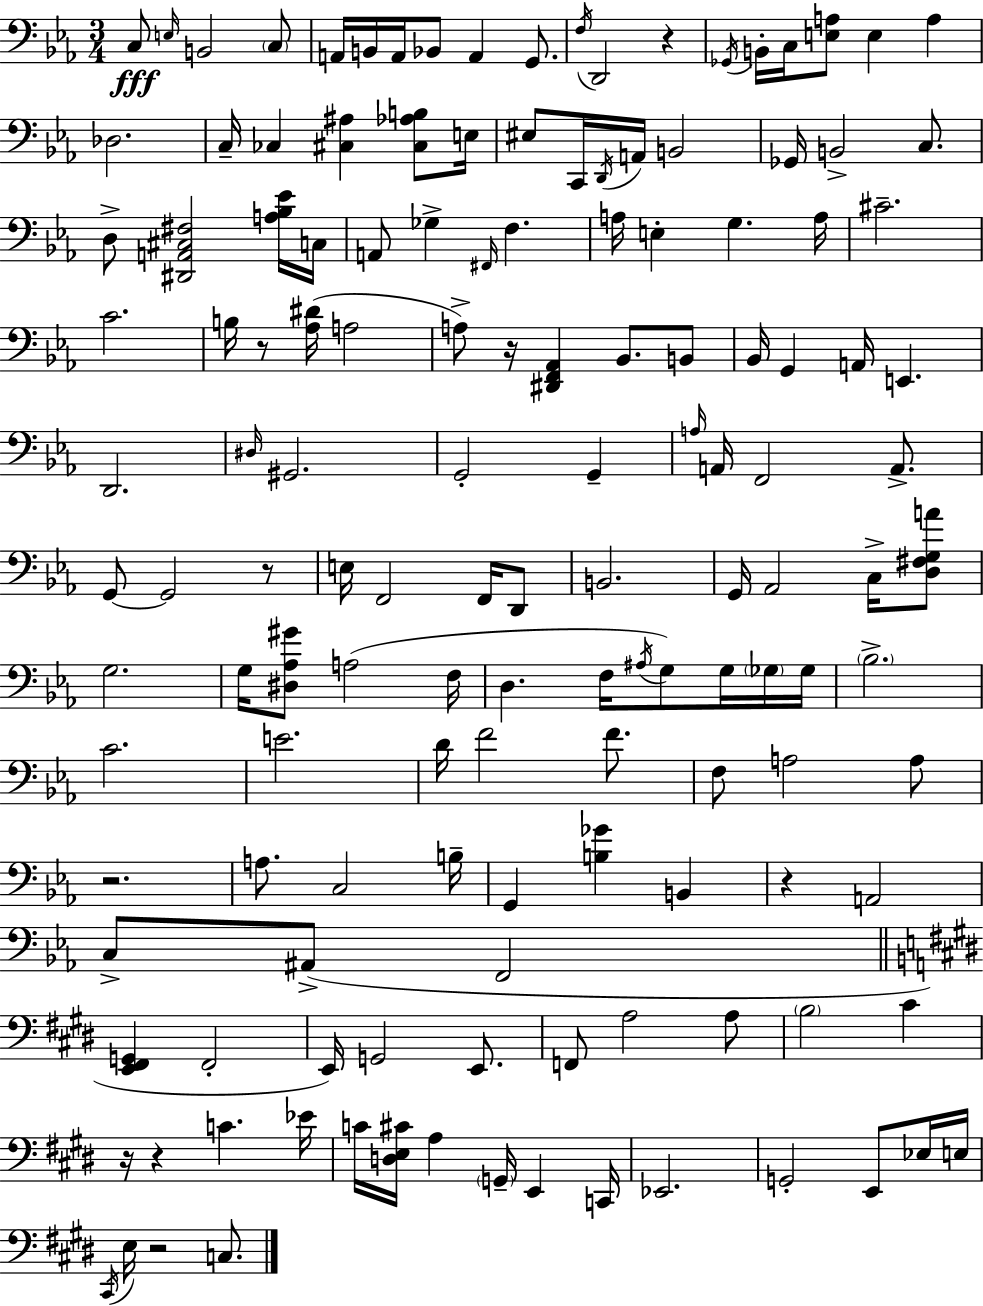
{
  \clef bass
  \numericTimeSignature
  \time 3/4
  \key c \minor
  c8\fff \grace { e16 } b,2 \parenthesize c8 | a,16 b,16 a,16 bes,8 a,4 g,8. | \acciaccatura { f16 } d,2 r4 | \acciaccatura { ges,16 } b,16-. c16 <e a>8 e4 a4 | \break des2. | c16-- ces4 <cis ais>4 <cis aes b>8 e16 | eis8 c,16 \acciaccatura { d,16 } a,16 b,2 | ges,16 b,2-> c8. | \break d8-> <dis, a, cis fis>2 <a bes ees'>16 c16 | a,8 ges4-> \grace { fis,16 } f4. | a16 e4-. g4. a16 | cis'2.-- | \break c'2. | b16 r8 <aes dis'>16( a2 | a8->) r16 <dis, f, aes,>4 bes,8. b,8 | bes,16 g,4 a,16 e,4. | \break d,2. | \grace { dis16 } gis,2. | g,2-. g,4-- | \grace { a16 } a,16 f,2 a,8.-> | \break g,8~ g,2 r8 | e16 f,2 f,16 d,8 | b,2. | g,16 aes,2 c16-> <d fis g a'>8 | \break g2. | g16 <dis aes gis'>8 a2( f16 | d4. f16 \acciaccatura { ais16 } g8) g16 \parenthesize ges16 ges16 | \parenthesize bes2.-> | \break c'2. | e'2. | d'16 f'2 f'8. | f8 a2 a8 | \break r2. | a8. c2 b16-- | g,4 <b ges'>4 b,4 | r4 a,2 | \break c8-> ais,8->( f,2 | \bar "||" \break \key e \major <e, fis, g,>4 fis,2-. | e,16) g,2 e,8. | f,8 a2 a8 | \parenthesize b2 cis'4 | \break r16 r4 c'4. ees'16 | c'16 <d e cis'>16 a4 \parenthesize g,16-- e,4 c,16 | ees,2. | g,2-. e,8 ees16 e16 | \break \acciaccatura { cis,16 } e16 r2 c8. | \bar "|."
}